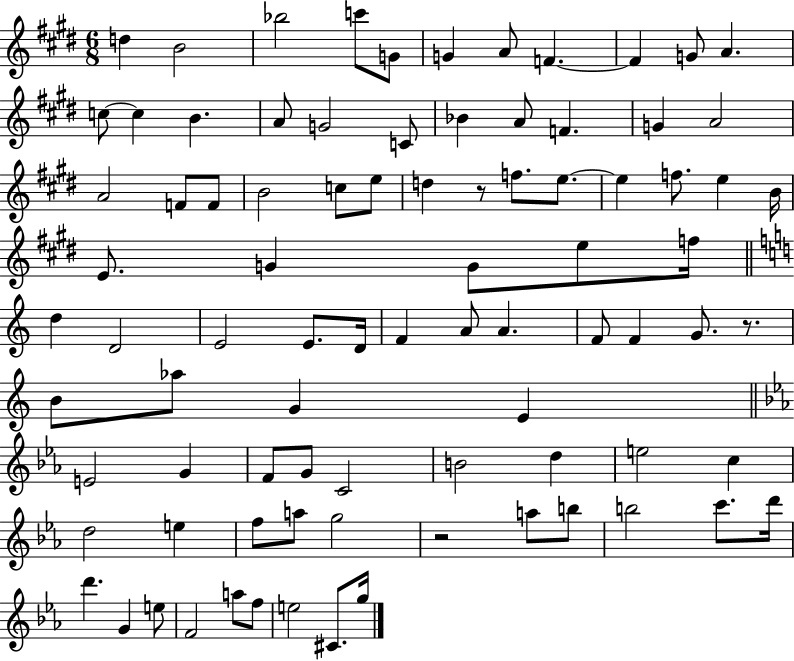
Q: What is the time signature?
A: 6/8